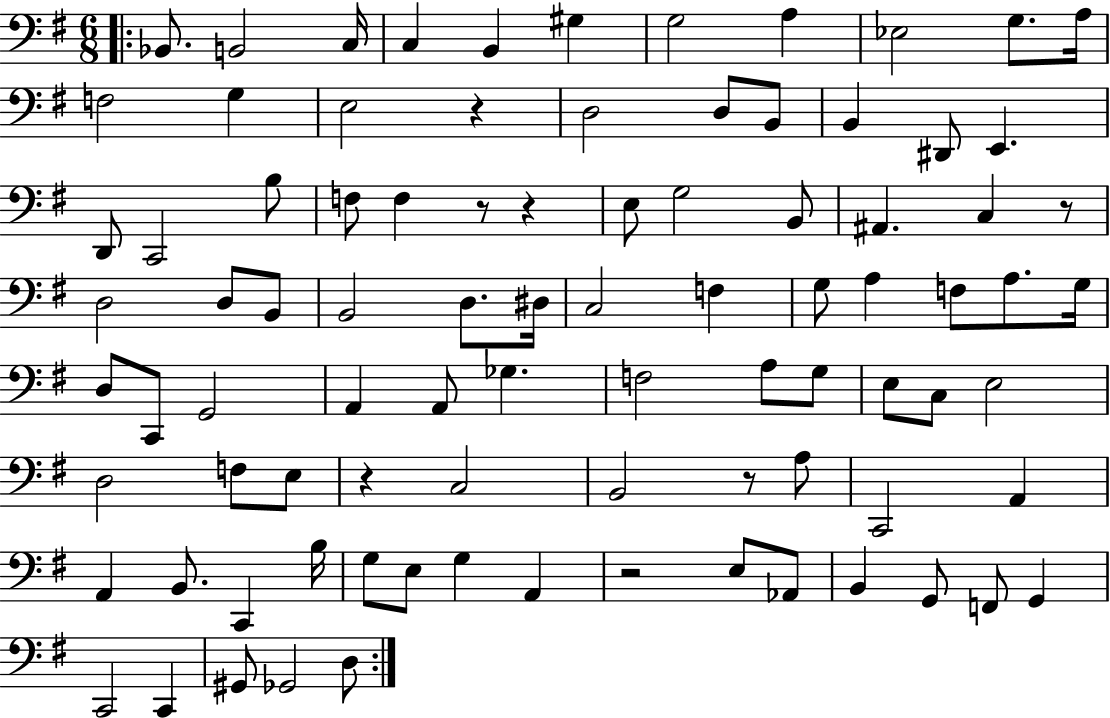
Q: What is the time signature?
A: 6/8